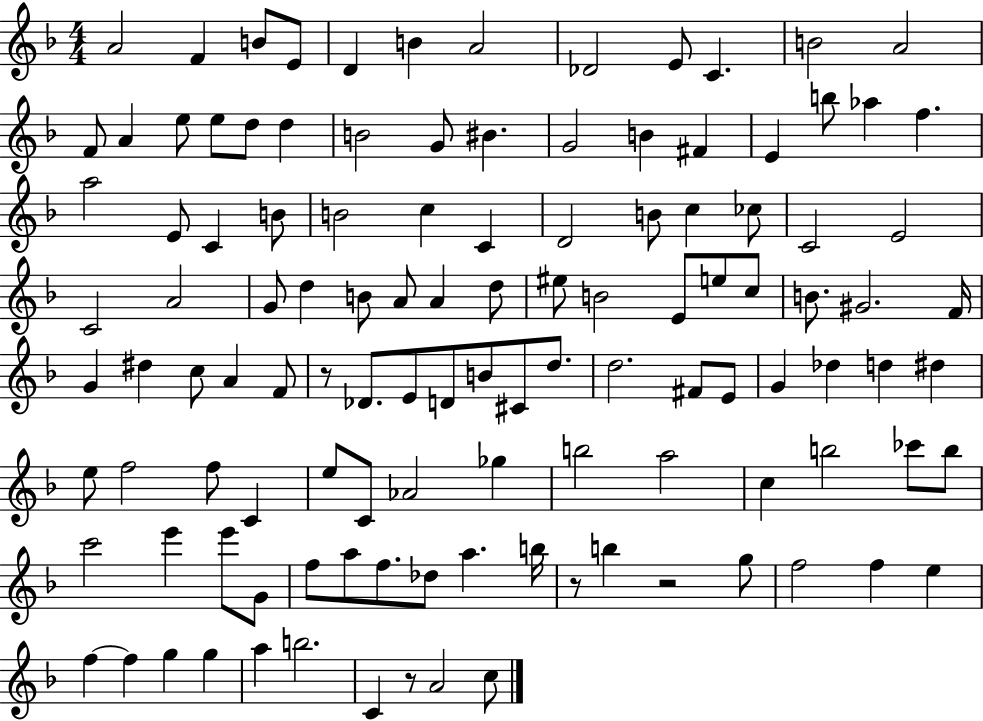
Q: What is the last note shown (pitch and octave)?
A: C5